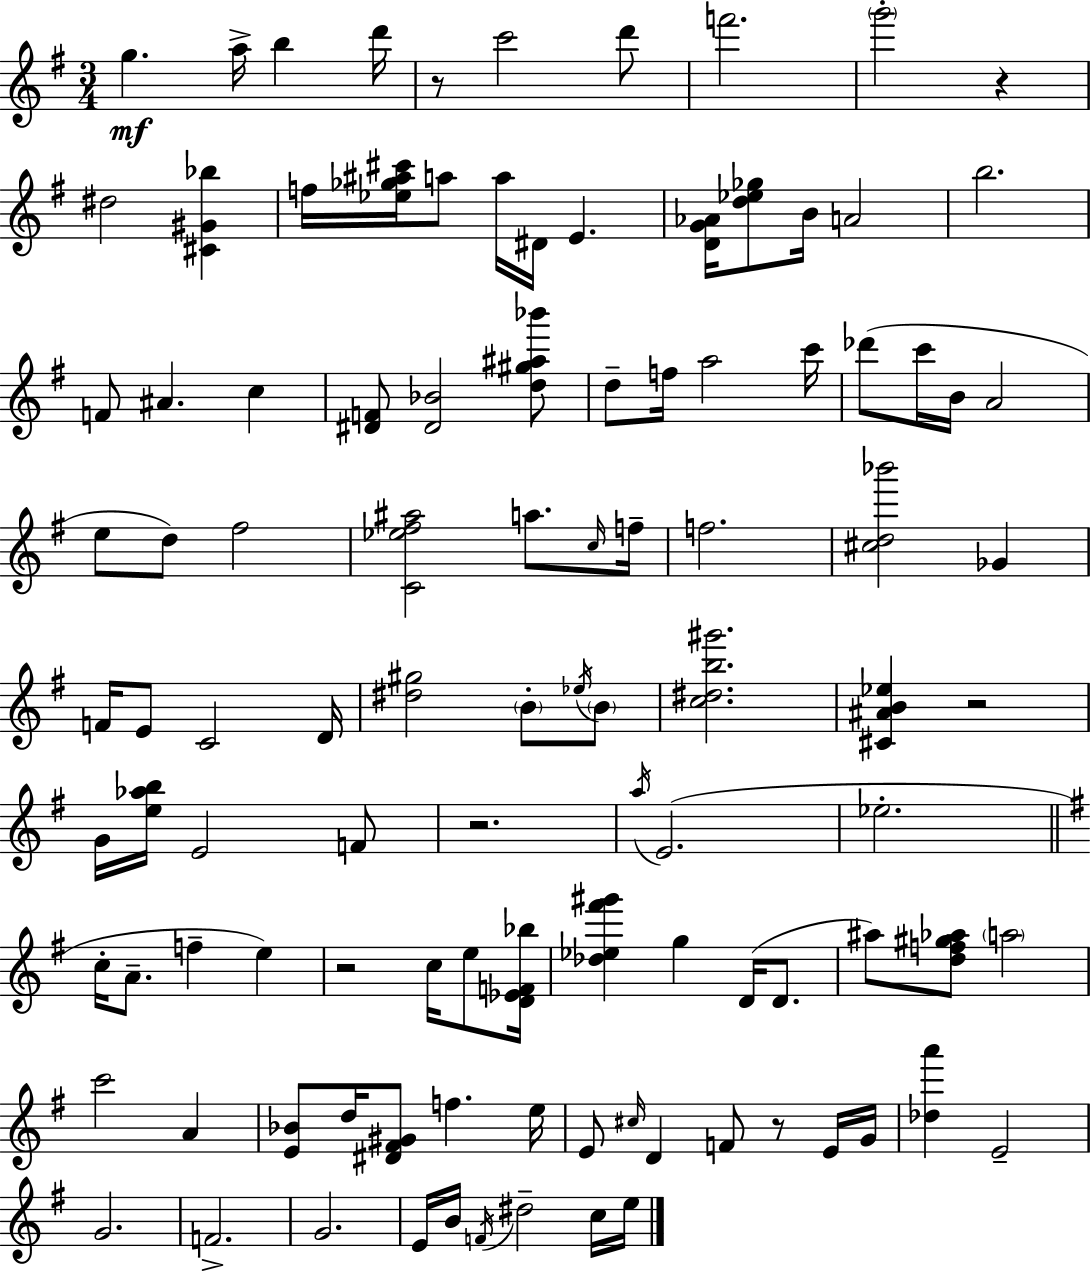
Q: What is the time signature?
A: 3/4